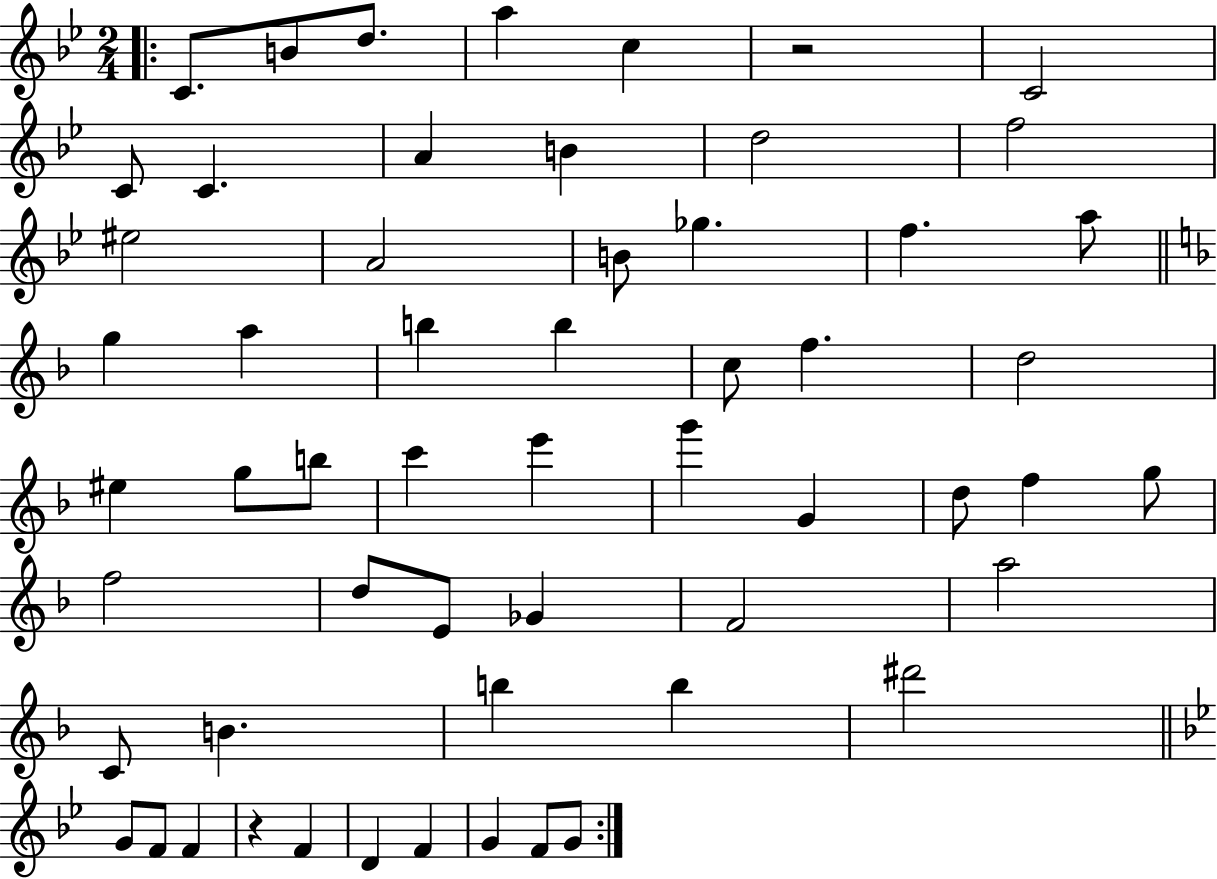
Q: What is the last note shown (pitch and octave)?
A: G4